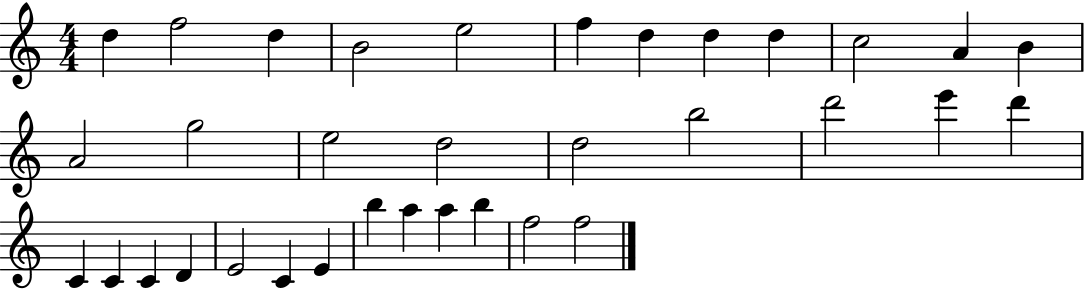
X:1
T:
M:4/4
L:1/8
K:C
d2 f4 d2 | B4 e4 | f2 d2 d2 d2 | c4 A2 B2 |
A4 g4 | e4 d4 | d4 b4 | d'4 e'2 d'2 |
C2 C2 C2 D2 | E4 C2 E2 | b2 a2 a2 b2 | f4 f4 |]